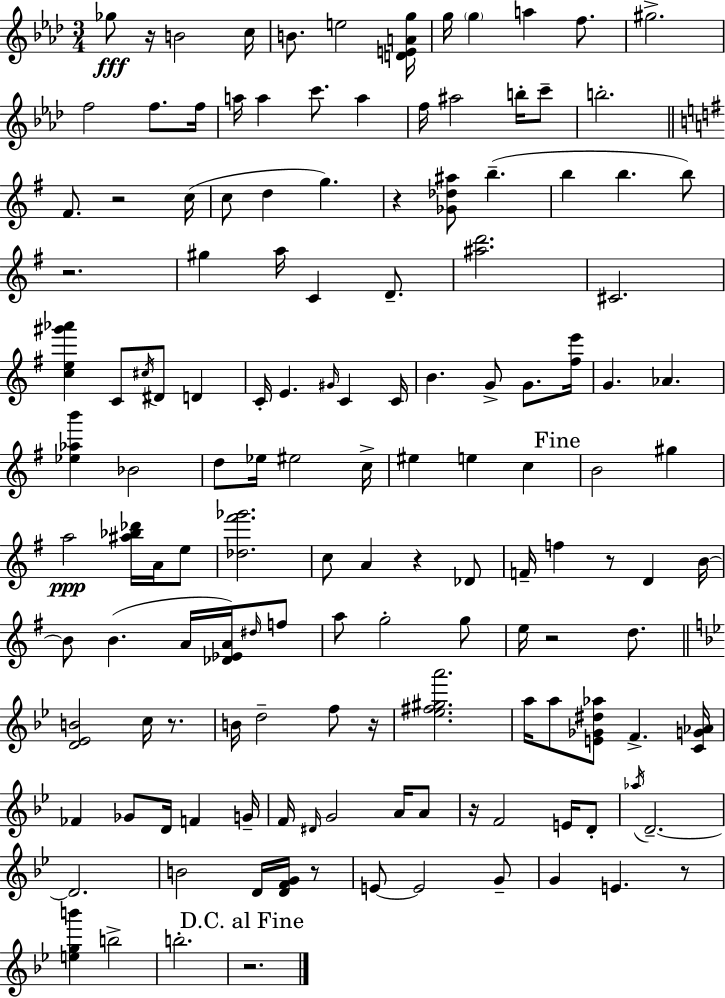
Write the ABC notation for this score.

X:1
T:
M:3/4
L:1/8
K:Fm
!fff!_g z/2 =B4 c/2 | =B3/2 =e4 [=D=E=Ag]/2 | g/2 g2 =a2 f3/2 | !accent!^g6 |
f4 f3/2 f/2 | =a/2 =a2 c'3/2 =a2 | f/2 ^a4 .=b/2 !tenuto!c' | .=b6 ||
K:G
F3/2 z4 (c/2 | c d2 g3) | z2 [_G_d^a] (!tenuto!b3 | b2 b3 b) |
z6 | ^g2 a/2 C2 !tenuto!D3/2 | [^ad']6 | ^C6 |
[ce^g'_a']2 C {/^c/2} ^D =D2 | .C/2 E3 {^G/2} C2 C/2 | B3 !accent!G G3/2 [fe']/2 | G3 _A3 |
[_e_ab']2 _B4 | d _e/2 ^e4 !accent!c/2 | ^e2 =e2 c2 "^Fine"| B4 ^g2 |
!ppp!a4 [^a_b_d']/2 =A/2 e | [_df'_g']6 | c A2 z2 _D | !tenuto!=F/2 =f2 z D2 B/2- |
B (B3 A/2 [_D_EA]/2) {^d/2} =f | a .g4 g | e/2 z4 d3/2 ||
K:Gm
[DE=B]4 c/2 z3/2 | =B/2 !tenuto!d4 f z/2 | [e^f^ga']6 | a/2 a [=E_G^d_a] !accent!F3 [C=G_A]/2 |
_F2 _G D/2 =F2 !tenuto!=G/2 | F/2 {^D/2} G4 A/2 A | z/2 F4 =E/2 .D | {/_a/2} !tenuto!D6- |
D6 | =B4 D/2 [DFG]/2 z | =E- =E4 !tenuto!G | G2 =E3 z |
[=eg=b']2 !accent!=b4 | .=b6 | z6 "^D.C. al Fine"|]